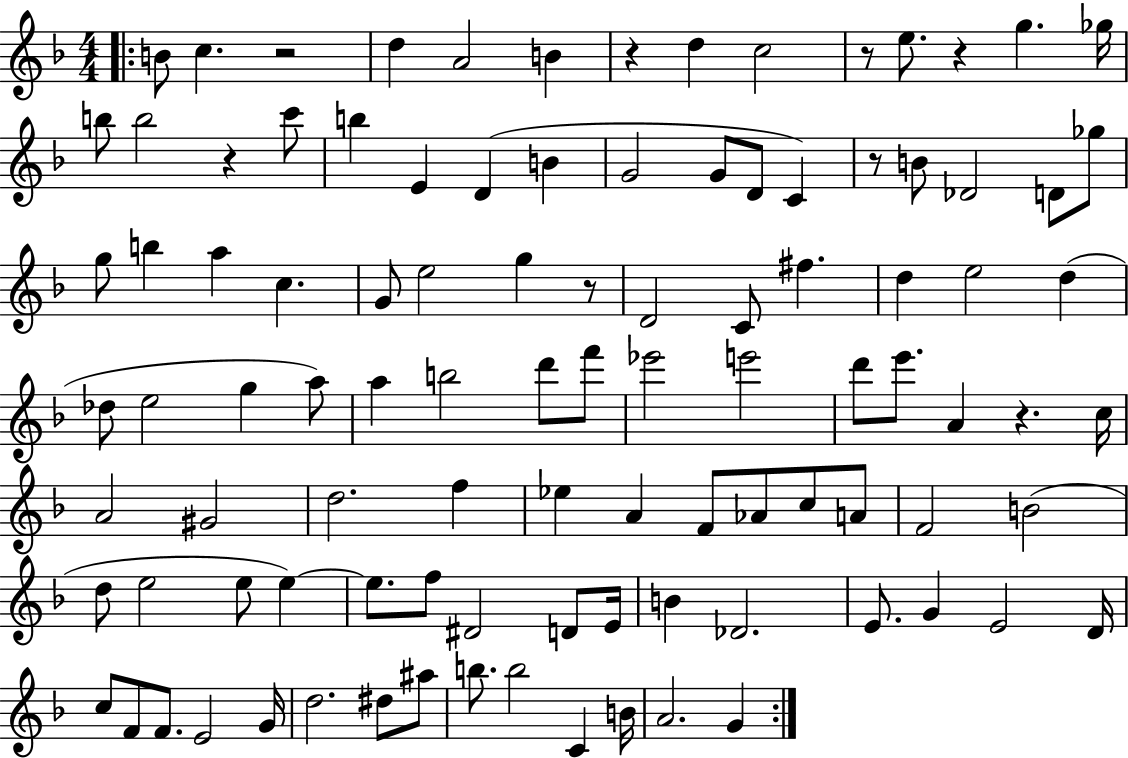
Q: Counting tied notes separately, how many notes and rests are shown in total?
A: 101